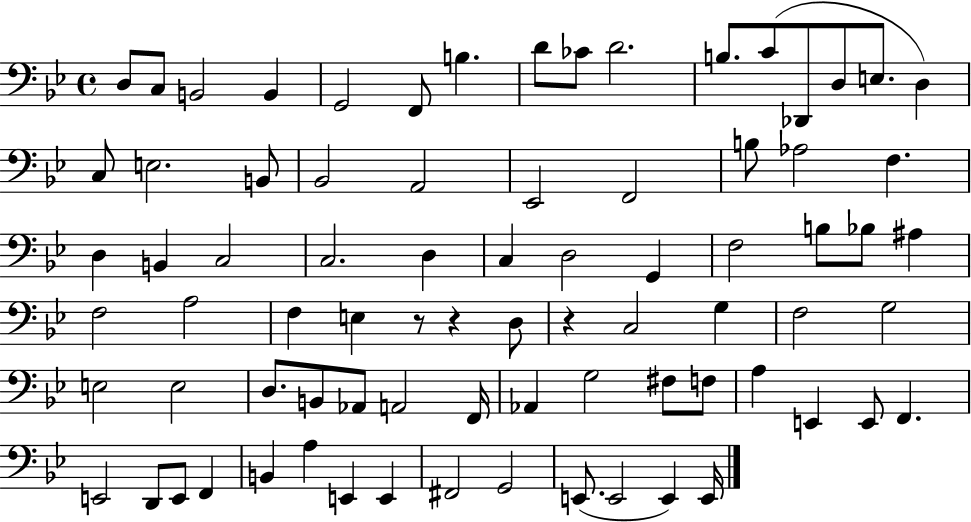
X:1
T:
M:C
L:1/8
K:Bb clef=bass
D, C, =B,,4 =B,,2 | G,,4 F,, =B,3 | D _C D6 | =B,3/2 (C _D,, =D, =E,3/2 =D,2) |
C, =E,6 =B,, | B,,4 A,,4 | E,,4 F,,4 | =B, _A,4 F,3 |
D,2 =B,,2 C,4 | C,6 D,2 | C,2 D,4 G,,2 | F,4 =B, _B, ^A,2 |
F,4 A,4 | F,2 =E,2 z z2 D, | z2 C,4 G,2 | F,4 G,4 |
=E,4 =E,4 | D,3/2 =B,, _A,, =A,,4 F,,/2 | _A,,2 G,4 ^F, =F, | A,2 =E,,2 =E,, F,,3 |
=E,,4 D,, =E,, F,,2 | =B,,2 A,2 =E,,2 =E,,2 | ^F,,4 G,,4 | (=E,,3/2 =E,,4 =E,,2) =E,,/2 |]